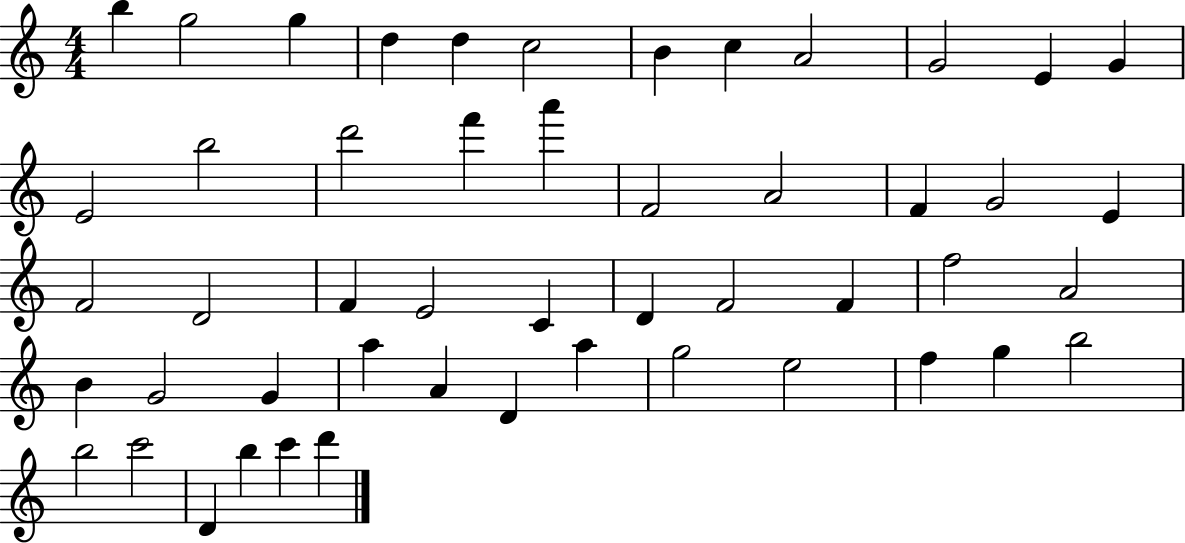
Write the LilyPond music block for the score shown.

{
  \clef treble
  \numericTimeSignature
  \time 4/4
  \key c \major
  b''4 g''2 g''4 | d''4 d''4 c''2 | b'4 c''4 a'2 | g'2 e'4 g'4 | \break e'2 b''2 | d'''2 f'''4 a'''4 | f'2 a'2 | f'4 g'2 e'4 | \break f'2 d'2 | f'4 e'2 c'4 | d'4 f'2 f'4 | f''2 a'2 | \break b'4 g'2 g'4 | a''4 a'4 d'4 a''4 | g''2 e''2 | f''4 g''4 b''2 | \break b''2 c'''2 | d'4 b''4 c'''4 d'''4 | \bar "|."
}